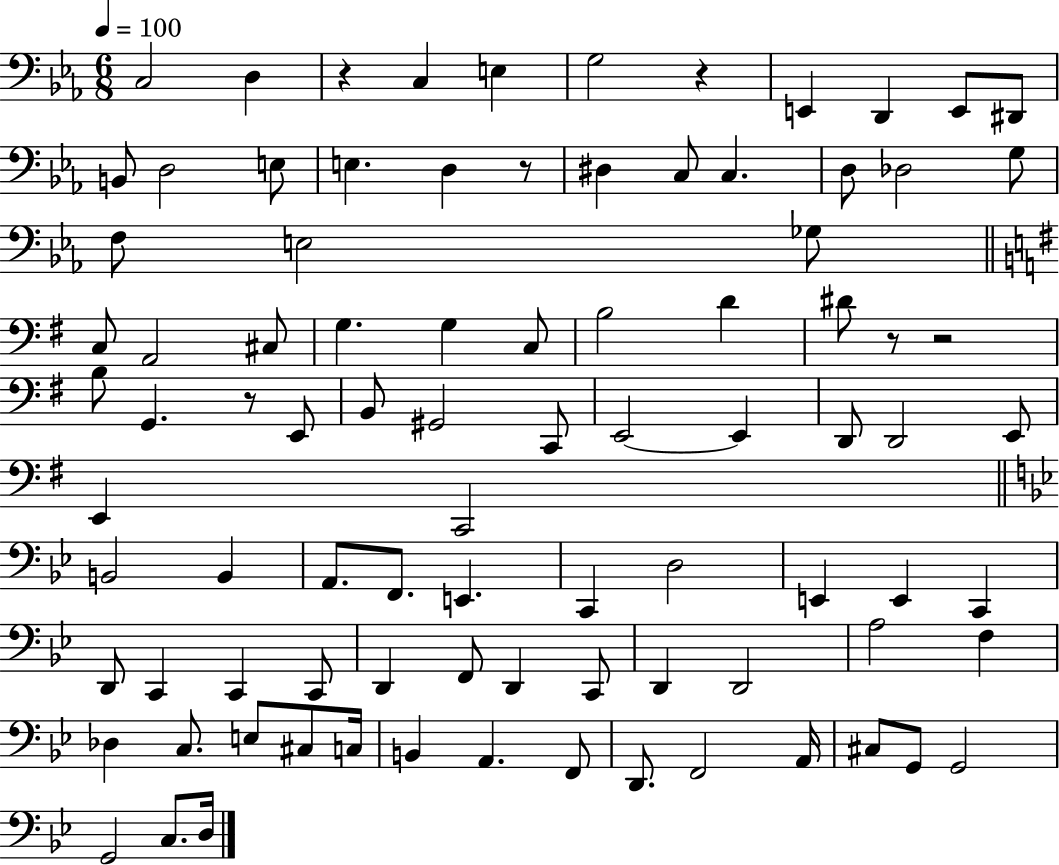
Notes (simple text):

C3/h D3/q R/q C3/q E3/q G3/h R/q E2/q D2/q E2/e D#2/e B2/e D3/h E3/e E3/q. D3/q R/e D#3/q C3/e C3/q. D3/e Db3/h G3/e F3/e E3/h Gb3/e C3/e A2/h C#3/e G3/q. G3/q C3/e B3/h D4/q D#4/e R/e R/h B3/e G2/q. R/e E2/e B2/e G#2/h C2/e E2/h E2/q D2/e D2/h E2/e E2/q C2/h B2/h B2/q A2/e. F2/e. E2/q. C2/q D3/h E2/q E2/q C2/q D2/e C2/q C2/q C2/e D2/q F2/e D2/q C2/e D2/q D2/h A3/h F3/q Db3/q C3/e. E3/e C#3/e C3/s B2/q A2/q. F2/e D2/e. F2/h A2/s C#3/e G2/e G2/h G2/h C3/e. D3/s